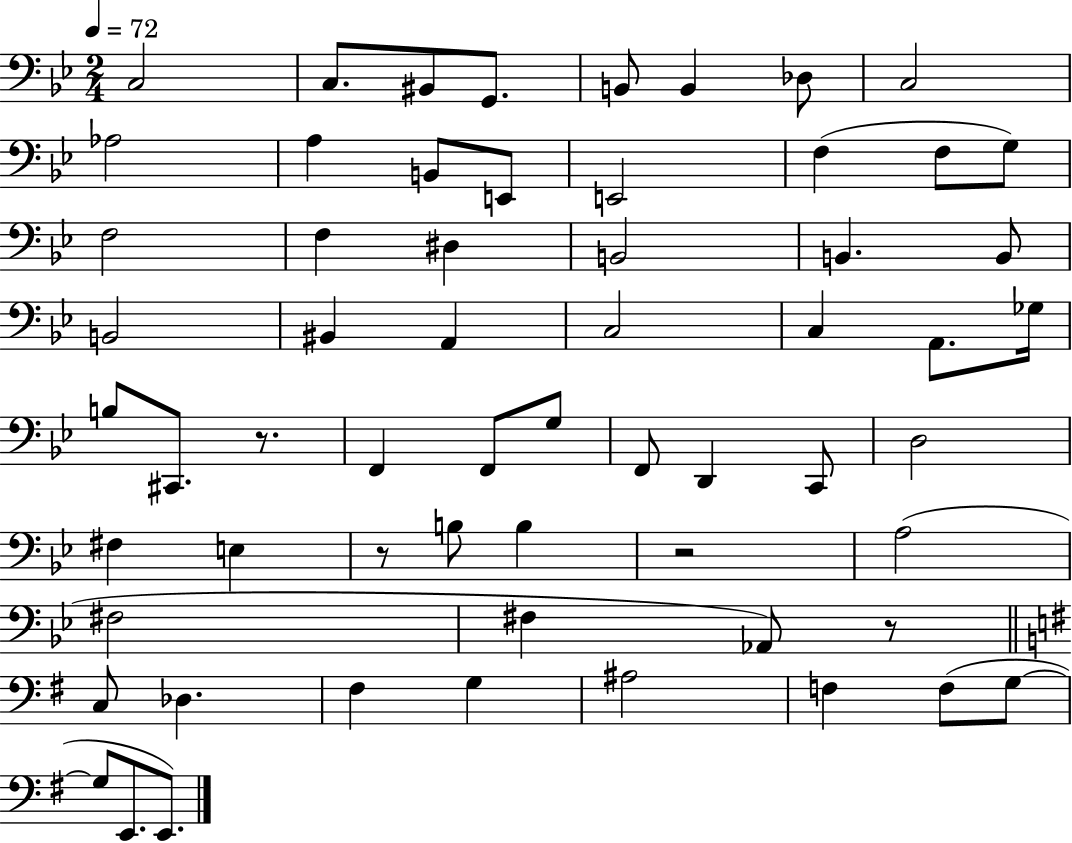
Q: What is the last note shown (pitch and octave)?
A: E2